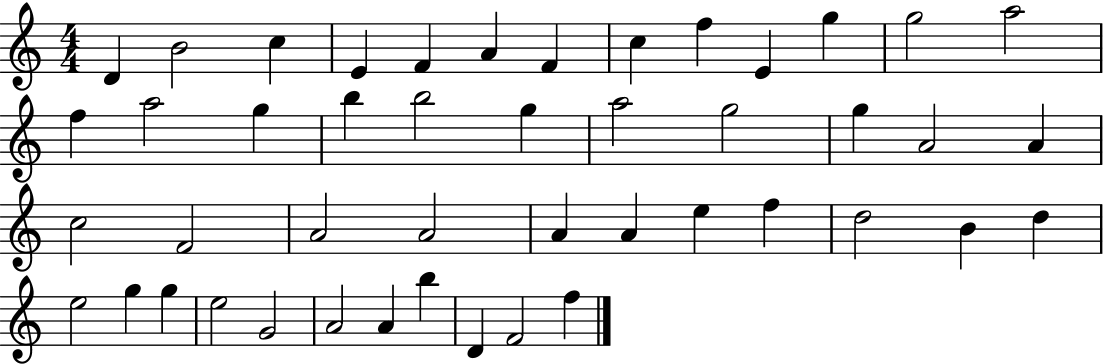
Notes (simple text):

D4/q B4/h C5/q E4/q F4/q A4/q F4/q C5/q F5/q E4/q G5/q G5/h A5/h F5/q A5/h G5/q B5/q B5/h G5/q A5/h G5/h G5/q A4/h A4/q C5/h F4/h A4/h A4/h A4/q A4/q E5/q F5/q D5/h B4/q D5/q E5/h G5/q G5/q E5/h G4/h A4/h A4/q B5/q D4/q F4/h F5/q